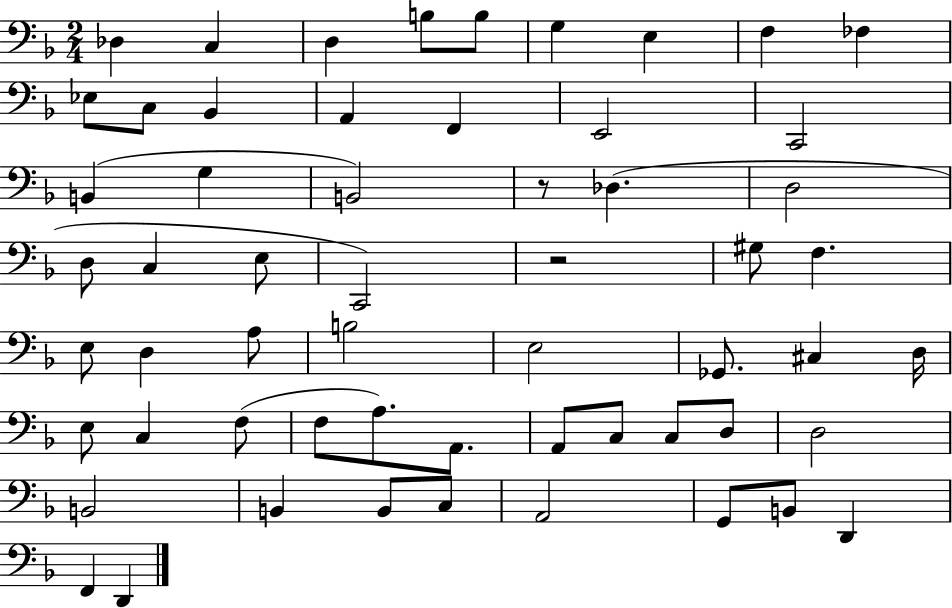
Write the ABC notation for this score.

X:1
T:
M:2/4
L:1/8
K:F clef=bass
_D,2 C,2 | D,2 =B, =B, | G,2 E,2 | F,2 _F,2 |
_E, C, B,,2 | A,,2 F,,2 | E,,4 | C,,4 |
(=B,,2 G,2 | =B,,4) | z (_D,3 | D,4 |
D, C,2 E, | C,,4) | z4 | ^G, F,3 |
E, D,2 A, | =B,4 | E,4 | _G,,3/2 ^C,2 D,/2 |
E, C,2 (F, | F, A,3/2) A,,3/2 | A,, C, C, D, | D,4 |
=B,,4 | =B,,2 =B,, C, | A,,4 | G,, =B,, D,,2 |
F,,2 D,,2 |]